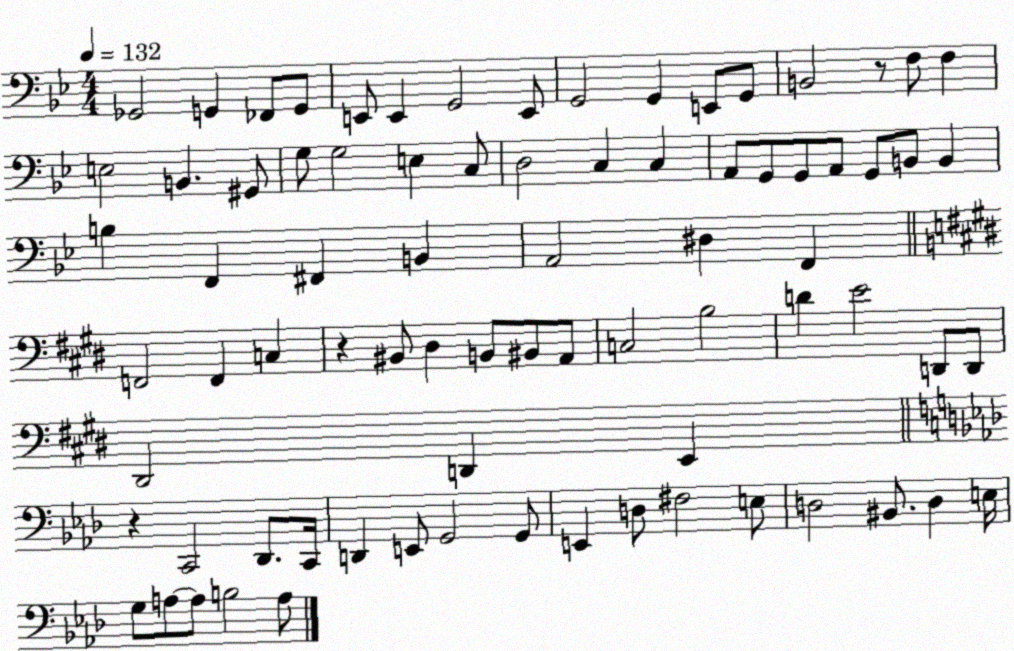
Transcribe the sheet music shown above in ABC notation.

X:1
T:
M:4/4
L:1/8
Q:1/4=132
K:Bb clef=bass
_G,,4 =G,,2 _F,, =G,, | =E,, =E,,2 G,,4 =E,, | G,,4 G,,2 =E,, G,, | =B,,4 z F, F,2 |
=E,4 =B,,3 ^G,, | G, G,4 =E,2 C, | D,4 C,2 C,2 | A,, G,, G,, A,, G,, =B,, =B,,2 |
=B,2 F,,2 ^F,,2 =B,,2 | A,,4 ^D,2 F,,2 ||
K:E clef=bass
=F,,4 =F,,2 =C,2 | z2 ^B,, D,2 =B,, ^B,, A,, | =C,4 B,4 | =D2 E4 =D,, =D,, |
D,,4 =D,,2 E,,2 ||
K:Ab clef=bass
z2 C,,4 D,,3/2 C,,/2 | =D,,2 =E,, G,,4 G,, | =E,,2 =D, ^F,4 =E, | =D,4 ^B,,3/2 =D,2 =E,/2 |
G, =A,- =A, =B,4 =A, |]